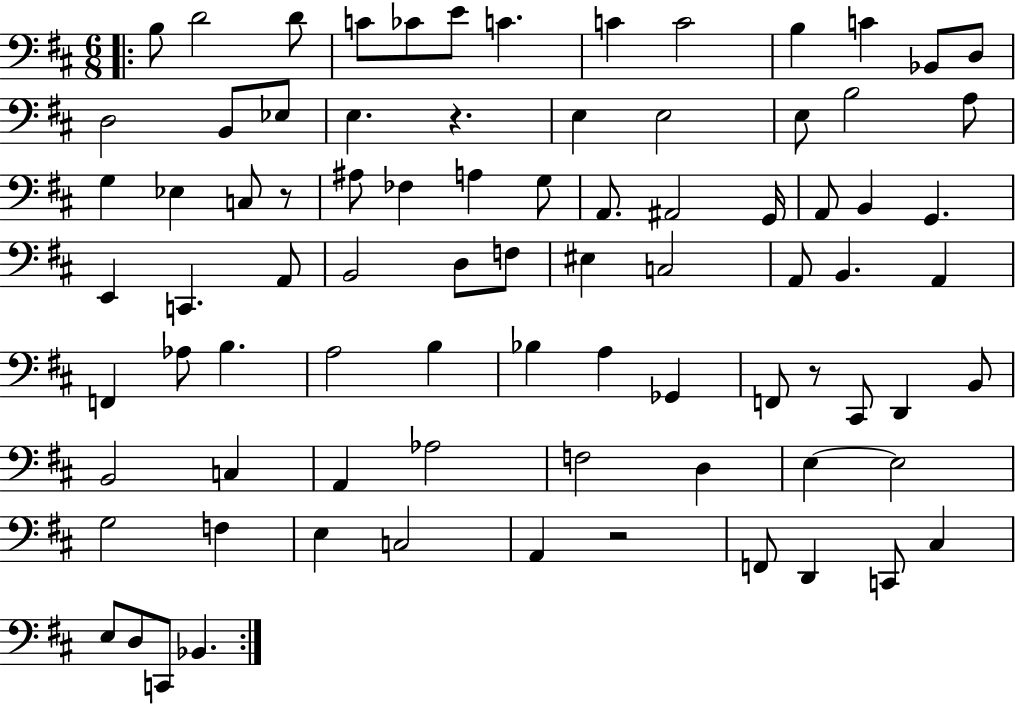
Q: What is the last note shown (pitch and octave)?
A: Bb2